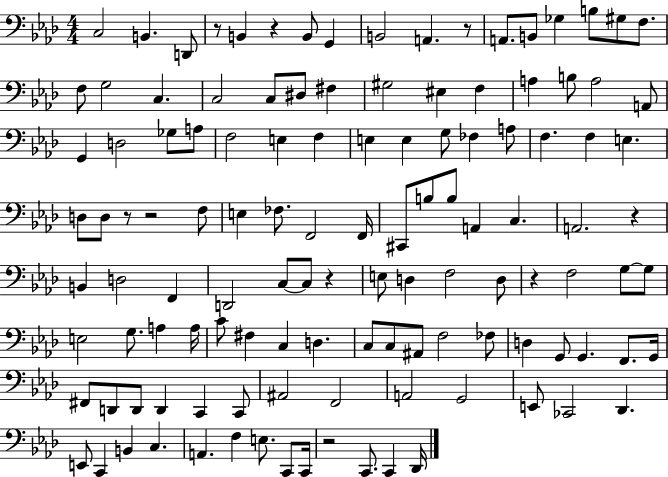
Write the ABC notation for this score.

X:1
T:
M:4/4
L:1/8
K:Ab clef=bass
C,4 =B,,3 =D,, | z =B,,2 z2 =B,, G,,2 | =B,,4 =A,,3 z | =A,,3/2 =B,, _G,2 =B, ^G, F,3/2 |
F, G,4 C,3 | C,4 C, ^D, ^F,2 | ^G,4 ^E,2 F,2 | =A,2 =B, =A,4 =A,, |
G,,2 =D,4 _G, =A, | F,4 =E,2 F,2 | =E,2 =E,2 G, _F,2 =A, | F,3 F,2 =E,3 |
=D, =D, z z4 F, | =E,2 _F,3/2 =F,,4 =F,,/2 | ^C,, =B, =B, =A,,2 =C,3 | =A,,6 z2 |
=B,,2 =D,4 F,,2 | =D,,4 C,- C, z2 | =E, =D,2 F,4 =D, | z2 F,4 G,- G, |
=E,4 G,3/2 =A,2 =A,/2 | C ^F,2 C,2 =D,3 | C, C, ^A,, F,4 _F, | =D,2 G,, G,,3 F,,3/2 G,,/2 |
^F,, =D,, =D,, =D,,2 C,,2 C,, | ^A,,4 F,,4 | =A,,4 G,,4 | =E,, _C,,4 D,,3 |
=E,, C,,2 =B,,2 C,3 | =A,,3 F,2 =E,3/2 C,, C,,/2 | z4 C,,3/2 C,,2 D,,/2 |]